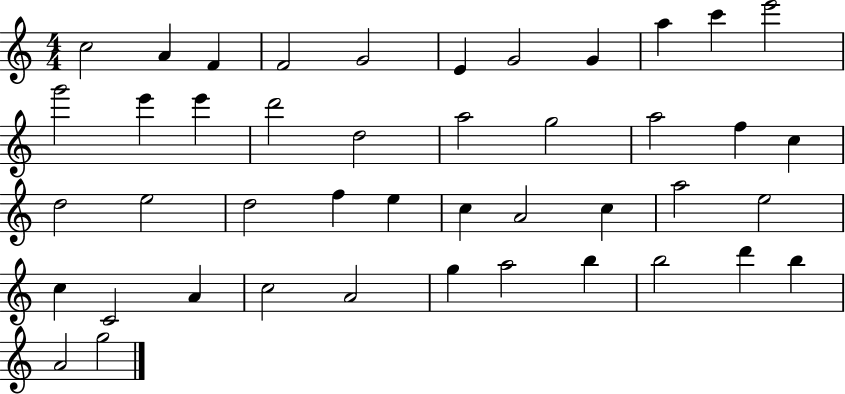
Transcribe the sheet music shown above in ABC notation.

X:1
T:
M:4/4
L:1/8
K:C
c4 A2 F2 | F4 G4 | E2 G4 G2 | a2 c'2 e'4 |
g'4 e'2 e'2 | d'4 d4 | a4 g4 | a4 f2 c2 |
d4 e4 | d4 f2 e2 | c2 A4 c2 | a4 e4 |
c2 C4 A2 | c4 A4 | g2 a4 b2 | b4 d'2 b2 |
A4 g4 |]